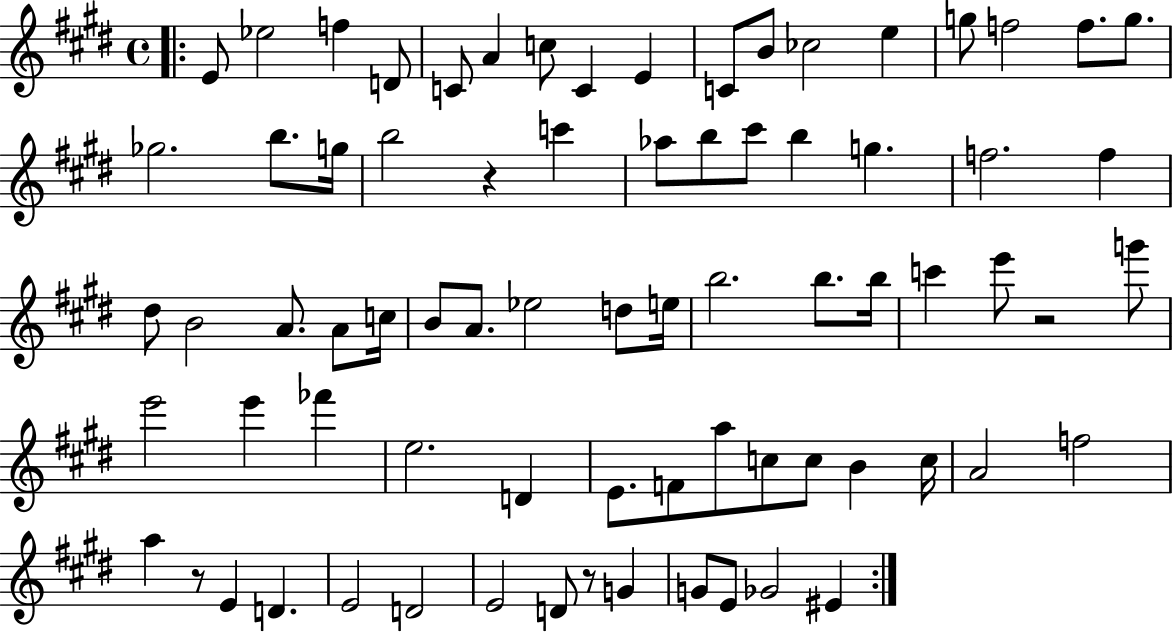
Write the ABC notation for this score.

X:1
T:
M:C
L:1/8
K:E
|: E _e4 =f2 =D | =C A2 =c =C2 E2 | =C B _c4 e2 | =g =f4 =f3/2 =g3/2 |
_g6 b3/2 =g/2 | b4 z2 =c'2 | _a b c' b2 =g3 | =f6 =f2 |
d B4 A3/2 A =c/2 | B A3/2 _e4 =d =e/2 | b6 b3/2 b/2 | =c'2 e' z4 =g' |
e'4 e'2 _f'2 | e6 =D2 | E3/2 =F a =c =c B2 =c/2 | A4 =f4 |
a2 z E2 =D3 | E4 =D4 | E4 =D z =G2 | =G E _G4 ^E2 :|